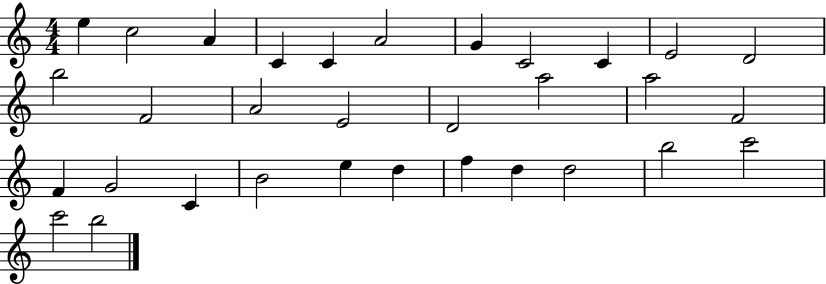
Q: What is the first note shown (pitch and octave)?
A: E5